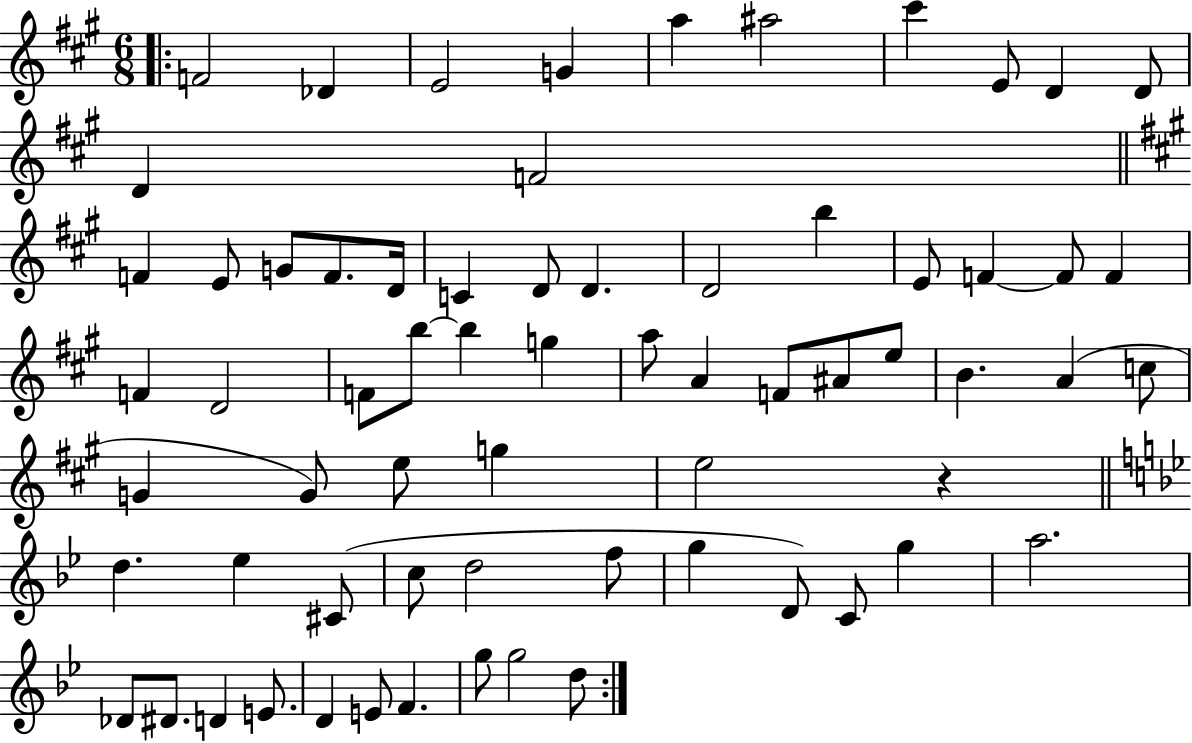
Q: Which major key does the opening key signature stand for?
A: A major